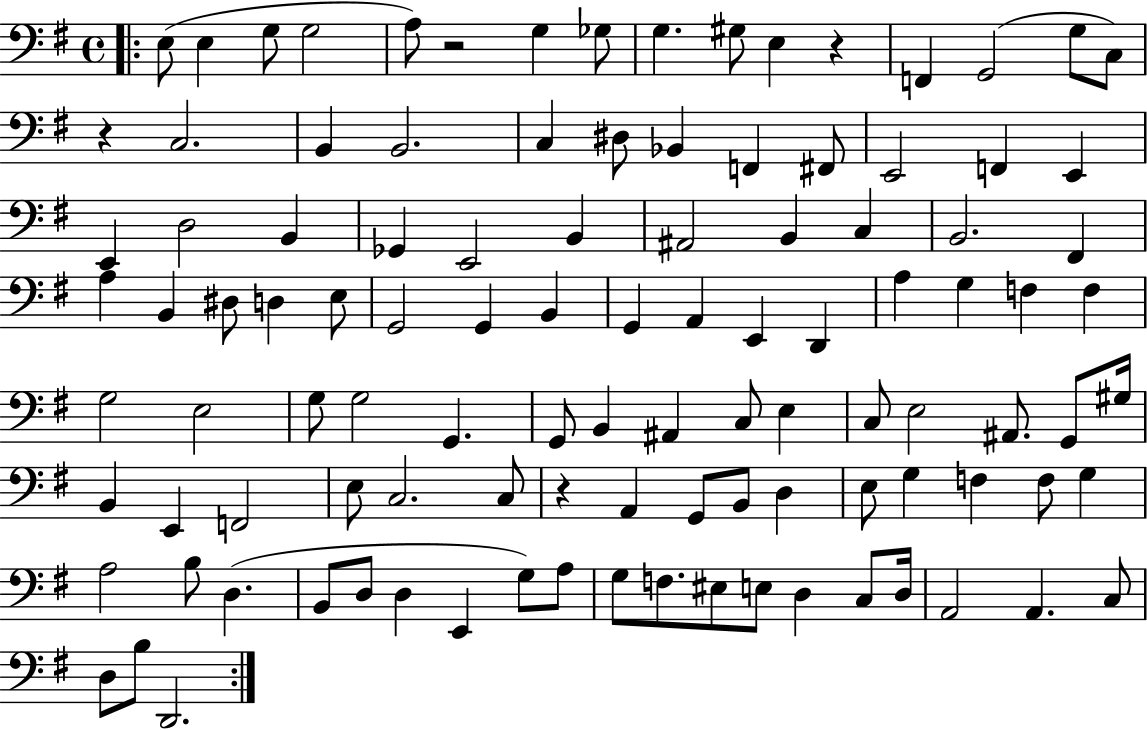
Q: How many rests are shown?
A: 4